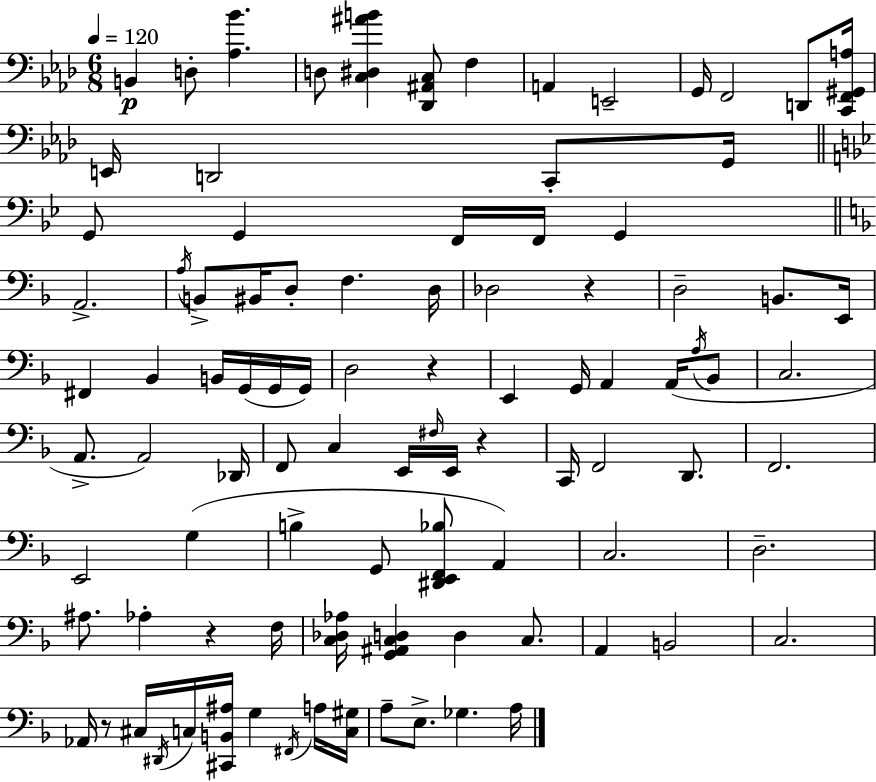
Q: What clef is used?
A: bass